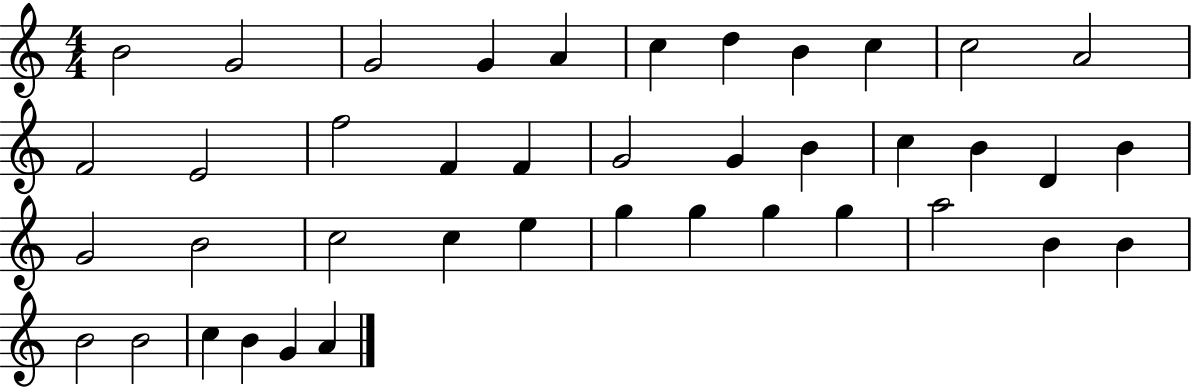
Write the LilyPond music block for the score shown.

{
  \clef treble
  \numericTimeSignature
  \time 4/4
  \key c \major
  b'2 g'2 | g'2 g'4 a'4 | c''4 d''4 b'4 c''4 | c''2 a'2 | \break f'2 e'2 | f''2 f'4 f'4 | g'2 g'4 b'4 | c''4 b'4 d'4 b'4 | \break g'2 b'2 | c''2 c''4 e''4 | g''4 g''4 g''4 g''4 | a''2 b'4 b'4 | \break b'2 b'2 | c''4 b'4 g'4 a'4 | \bar "|."
}